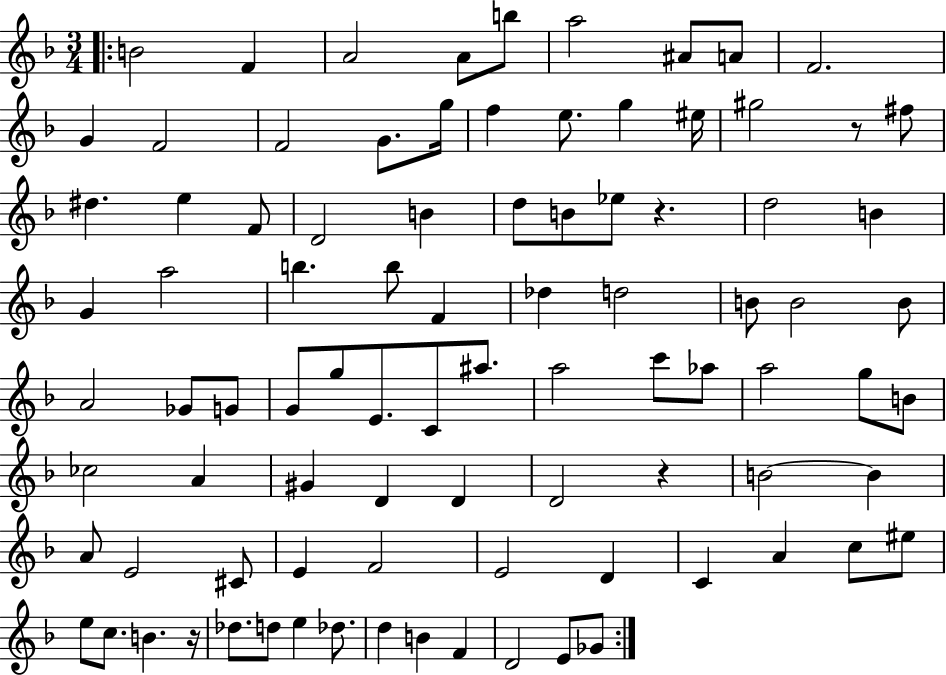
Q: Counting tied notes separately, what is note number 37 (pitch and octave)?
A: D5